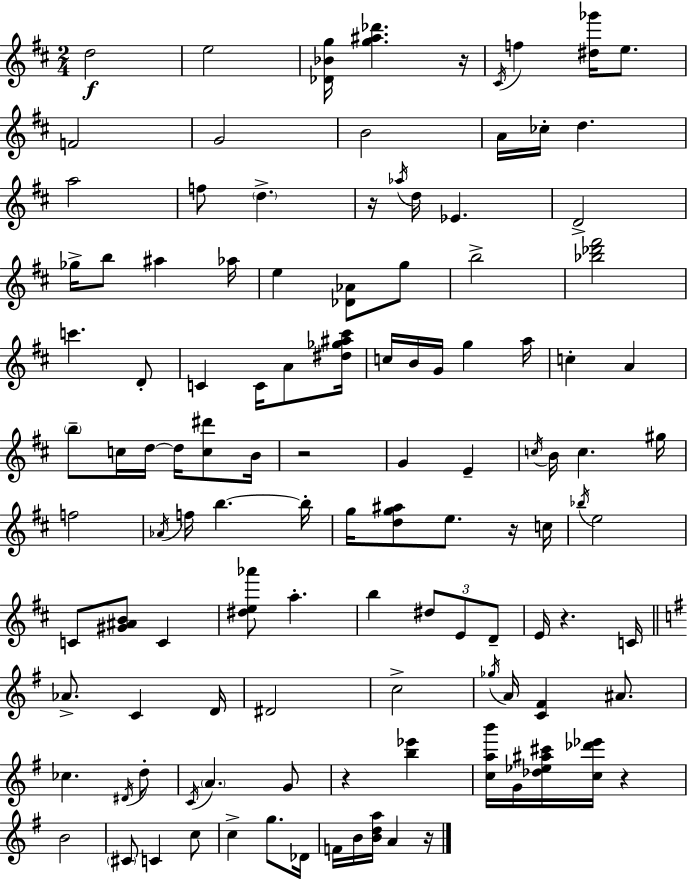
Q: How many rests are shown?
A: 8